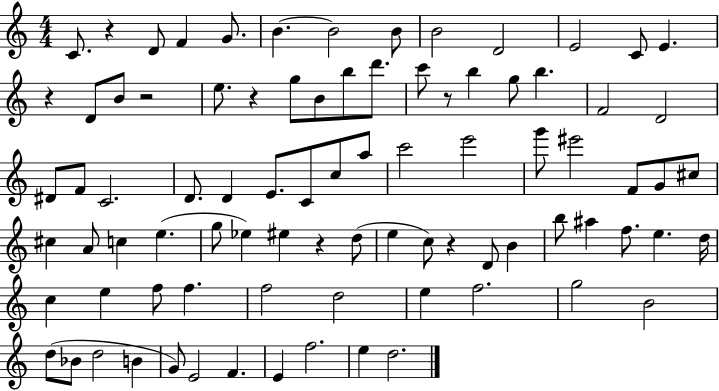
X:1
T:
M:4/4
L:1/8
K:C
C3/2 z2 D F2 G3/2 | B3- B4 B | B4 D4 | E4 C E3 |
z2 D B z4 | e3/2 z2 g B b d'3/2 | c' z b2 g b3 | F4 D4 |
^D F C6 | D3/2 D2 E3/2 C c a | c'4 e'4 | g' ^e'4 F G ^c |
^c2 A =c2 (e3 | g _e2) ^e2 z2 (d | e2 c) z2 D B2 | b ^a2 f3/2 e3 d/2 |
c2 e2 f f3 | f4 d4 | e2 f6 | g4 B4 |
(d _B d4 =B2 | G) E4 F3 | E2 f6 | e2 d6 |]